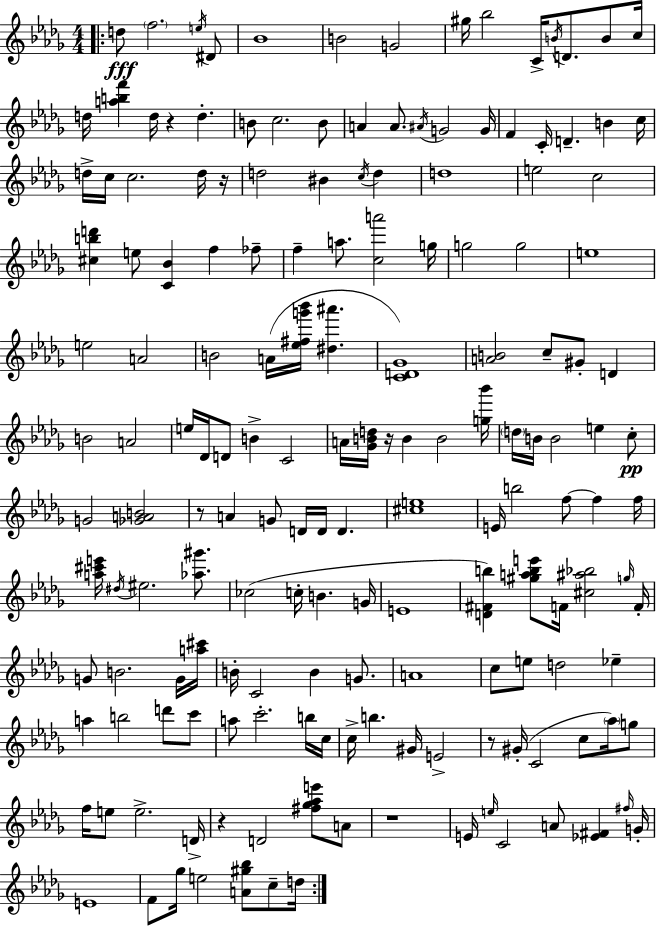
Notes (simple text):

D5/e F5/h. {E5/s} D#4/e Bb4/w B4/h G4/h G#5/s Bb5/h C4/s {B4/s} D4/e. B4/e C5/s D5/s [A5,B5,F6]/q D5/s R/q D5/q. B4/e C5/h. B4/e A4/q A4/e. {A#4/s} G4/h G4/s F4/q C4/s D4/q. B4/q C5/s D5/s C5/s C5/h. D5/s R/s D5/h B#4/q {C5/s} D5/q D5/w E5/h C5/h [C#5,B5,D6]/q E5/e [C4,Bb4]/q F5/q Fb5/e F5/q A5/e. [C5,A6]/h G5/s G5/h G5/h E5/w E5/h A4/h B4/h A4/s [Eb5,F#5,G6,Bb6]/s [D#5,A#6]/q. [C4,D4,Gb4]/w [A4,B4]/h C5/e G#4/e D4/q B4/h A4/h E5/s Db4/s D4/e B4/q C4/h A4/s [Gb4,B4,D5]/s R/s B4/q B4/h [G5,Bb6]/s D5/s B4/s B4/h E5/q C5/e G4/h [Gb4,A4,B4]/h R/e A4/q G4/e D4/s D4/s D4/q. [C#5,E5]/w E4/s B5/h F5/e F5/q F5/s [A5,C#6,E6]/s {D#5/s} E#5/h. [Ab5,G#6]/e. Cb5/h C5/s B4/q. G4/s E4/w [D4,F#4,B5]/q [G#5,A5,B5,E6]/e F4/s [C#5,A#5,Bb5]/h {G5/s} F4/s G4/e B4/h. G4/s [A5,C#6]/s B4/s C4/h B4/q G4/e. A4/w C5/e E5/e D5/h Eb5/q A5/q B5/h D6/e C6/e A5/e C6/h. B5/s C5/s C5/s B5/q. G#4/s E4/h R/e G#4/s C4/h C5/e Ab5/s G5/e F5/s E5/e E5/h. D4/s R/q D4/h [F#5,Gb5,Ab5,E6]/e A4/e R/w E4/s {E5/s} C4/h A4/e [Eb4,F#4]/q {F#5/s} G4/s E4/w F4/e Gb5/s E5/h [A4,G#5,Bb5]/e C5/e D5/s